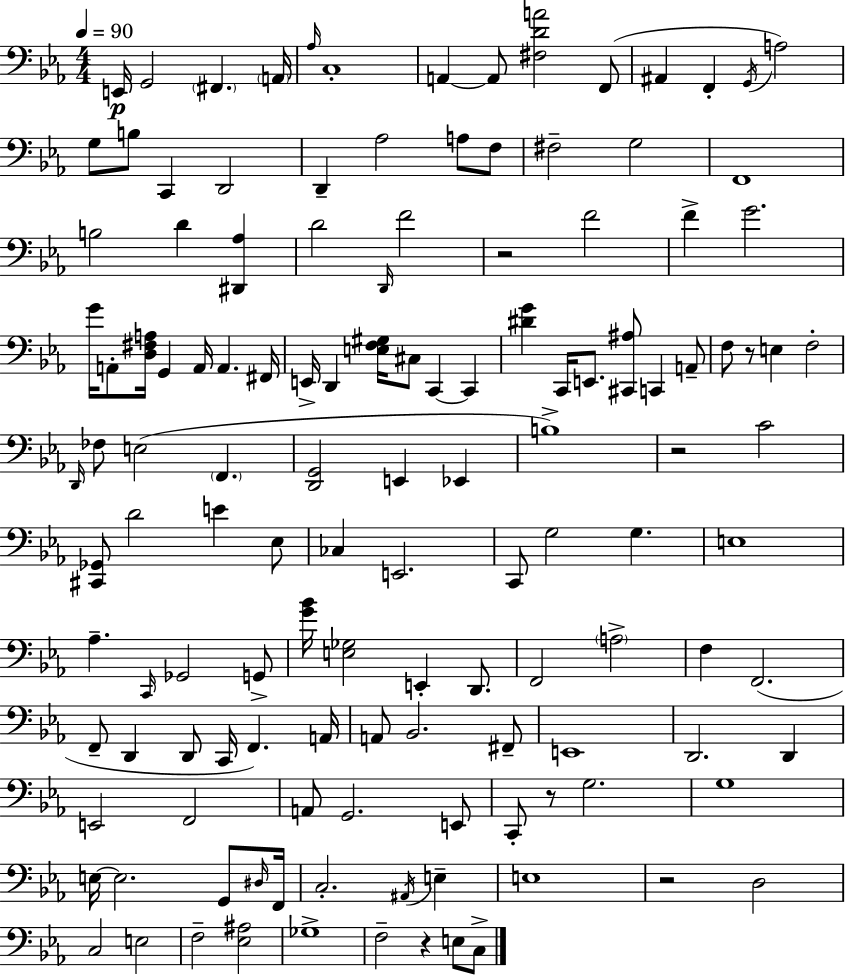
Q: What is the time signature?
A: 4/4